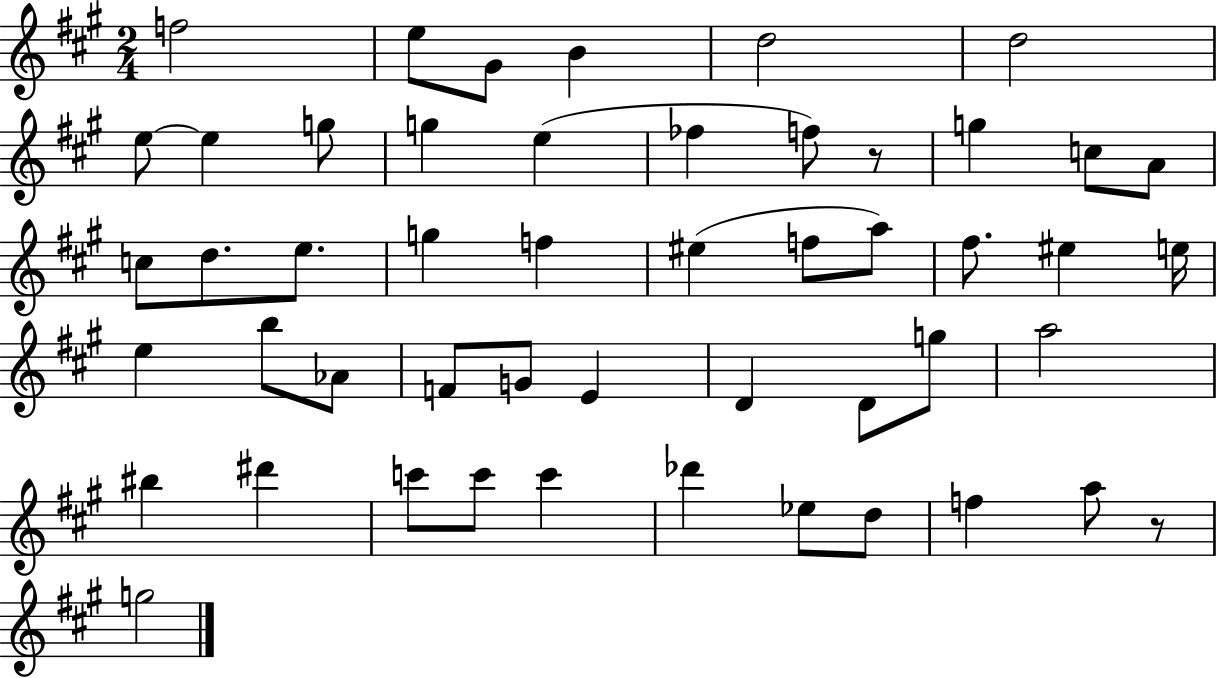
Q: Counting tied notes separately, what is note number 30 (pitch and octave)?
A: Ab4